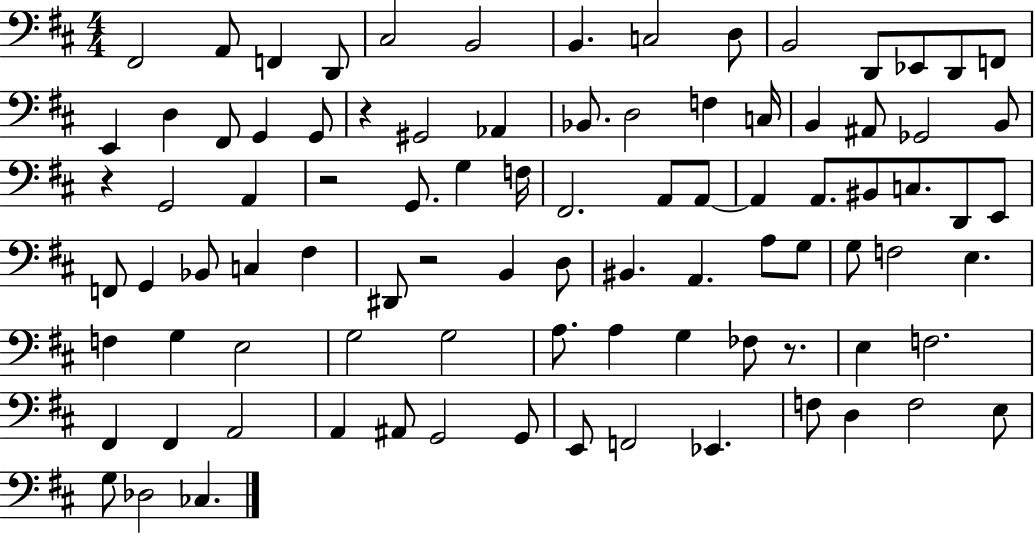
F#2/h A2/e F2/q D2/e C#3/h B2/h B2/q. C3/h D3/e B2/h D2/e Eb2/e D2/e F2/e E2/q D3/q F#2/e G2/q G2/e R/q G#2/h Ab2/q Bb2/e. D3/h F3/q C3/s B2/q A#2/e Gb2/h B2/e R/q G2/h A2/q R/h G2/e. G3/q F3/s F#2/h. A2/e A2/e A2/q A2/e. B#2/e C3/e. D2/e E2/e F2/e G2/q Bb2/e C3/q F#3/q D#2/e R/h B2/q D3/e B#2/q. A2/q. A3/e G3/e G3/e F3/h E3/q. F3/q G3/q E3/h G3/h G3/h A3/e. A3/q G3/q Fb3/e R/e. E3/q F3/h. F#2/q F#2/q A2/h A2/q A#2/e G2/h G2/e E2/e F2/h Eb2/q. F3/e D3/q F3/h E3/e G3/e Db3/h Cb3/q.